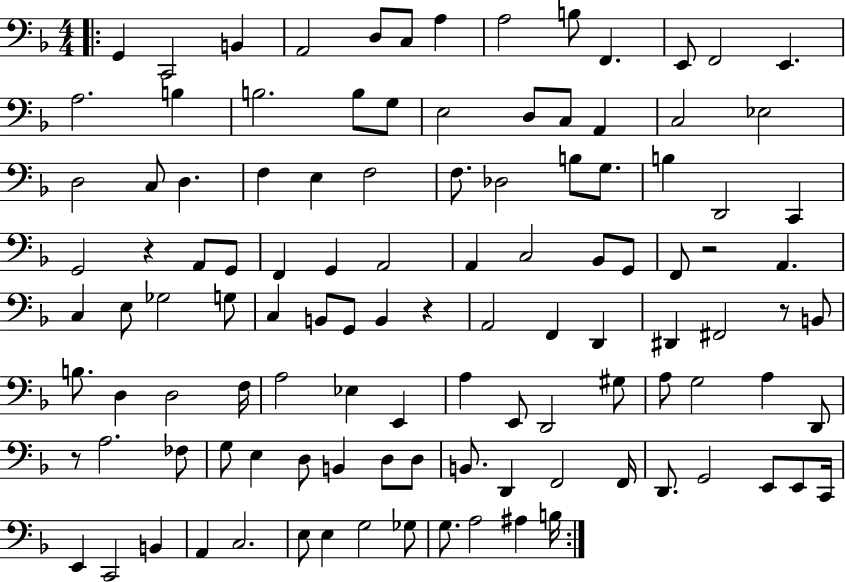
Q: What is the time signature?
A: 4/4